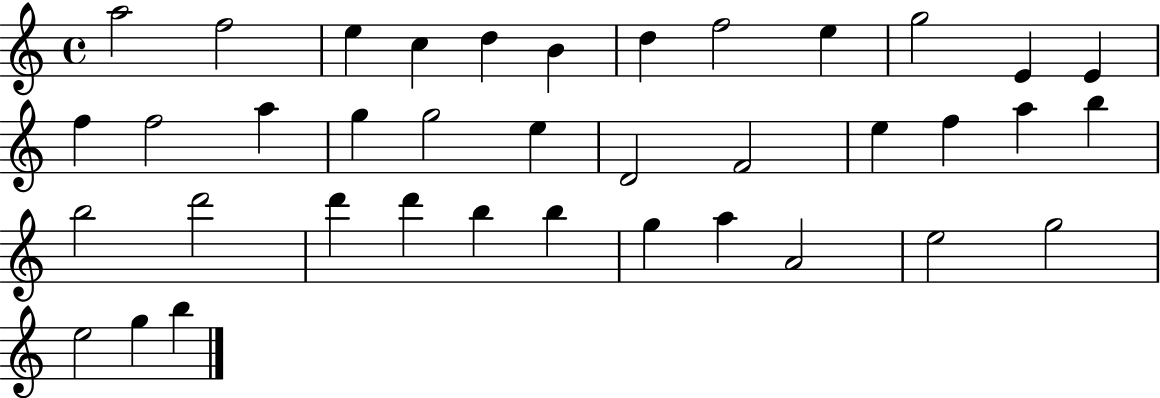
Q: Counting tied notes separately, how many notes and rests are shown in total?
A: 38